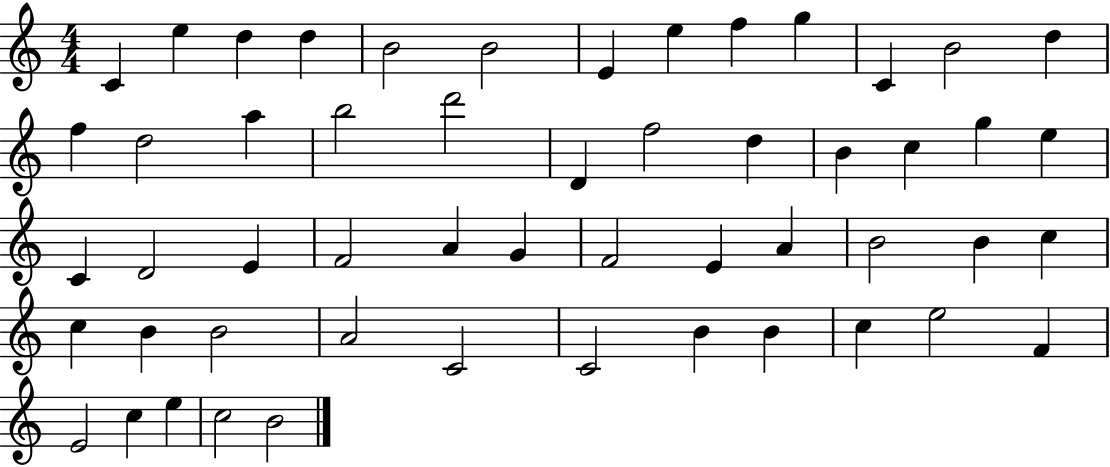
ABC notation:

X:1
T:
M:4/4
L:1/8
K:C
C2 e2 d2 d2 | B4 B4 | E2 e2 f2 g2 | C2 B4 d2 |
f2 d4 a2 | b4 d'4 | D2 f4 d2 | B2 c2 g2 e2 |
C2 D4 E2 | F4 A2 G2 | F4 E2 A2 | B4 B2 c2 |
c2 B2 B4 | A4 C4 | C4 B2 B2 | c2 e4 F2 |
E4 c2 e2 | c4 B4 |]